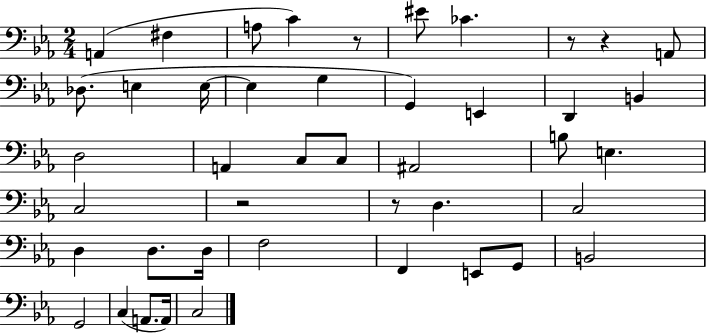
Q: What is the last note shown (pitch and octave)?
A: C3